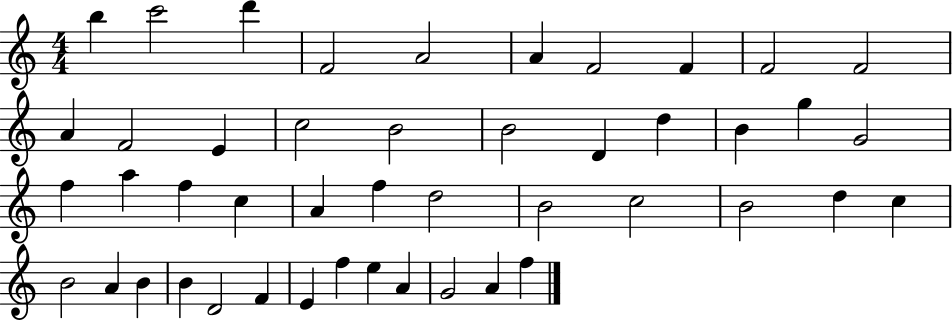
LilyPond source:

{
  \clef treble
  \numericTimeSignature
  \time 4/4
  \key c \major
  b''4 c'''2 d'''4 | f'2 a'2 | a'4 f'2 f'4 | f'2 f'2 | \break a'4 f'2 e'4 | c''2 b'2 | b'2 d'4 d''4 | b'4 g''4 g'2 | \break f''4 a''4 f''4 c''4 | a'4 f''4 d''2 | b'2 c''2 | b'2 d''4 c''4 | \break b'2 a'4 b'4 | b'4 d'2 f'4 | e'4 f''4 e''4 a'4 | g'2 a'4 f''4 | \break \bar "|."
}